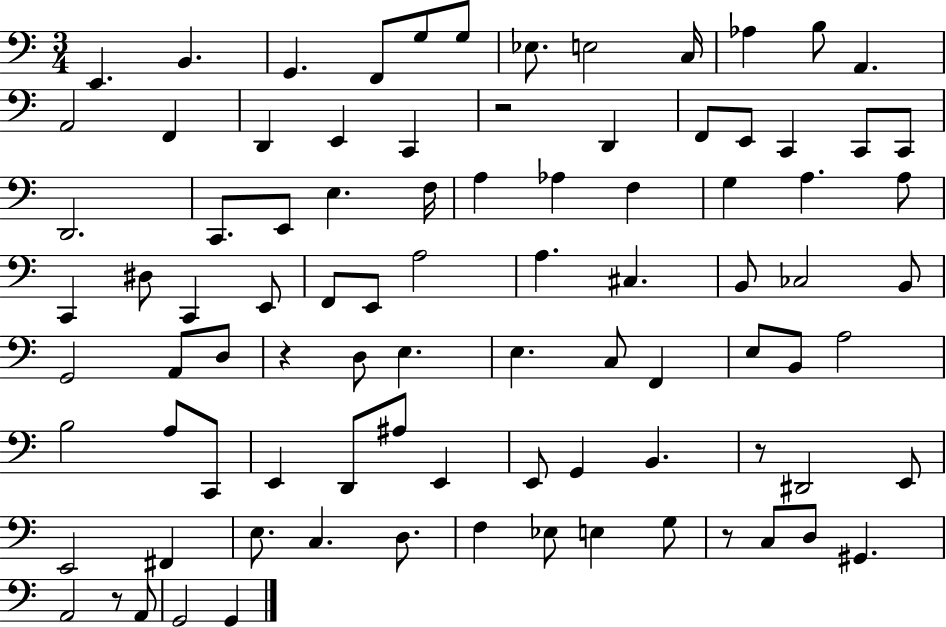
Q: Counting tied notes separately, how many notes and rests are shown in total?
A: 90